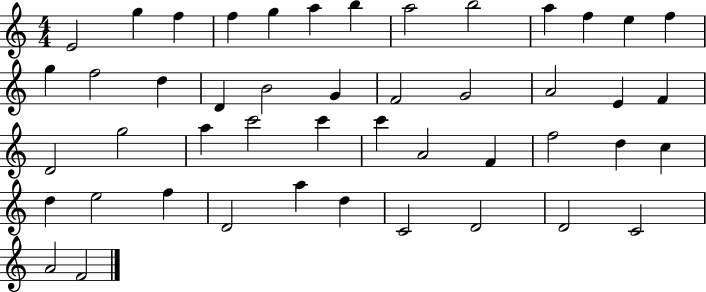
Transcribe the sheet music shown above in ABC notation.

X:1
T:
M:4/4
L:1/8
K:C
E4 g2 f2 | f2 g2 a2 b2 | a4 b4 | a2 f2 e2 f2 |
g2 f4 d2 | D2 B4 G2 | F4 G4 | A4 E2 F2 |
D4 g4 | a2 c'4 c'2 | c'2 A4 F2 | f4 d2 c2 |
d2 e4 f2 | D4 a2 d2 | C4 D4 | D4 C4 |
A4 F4 |]